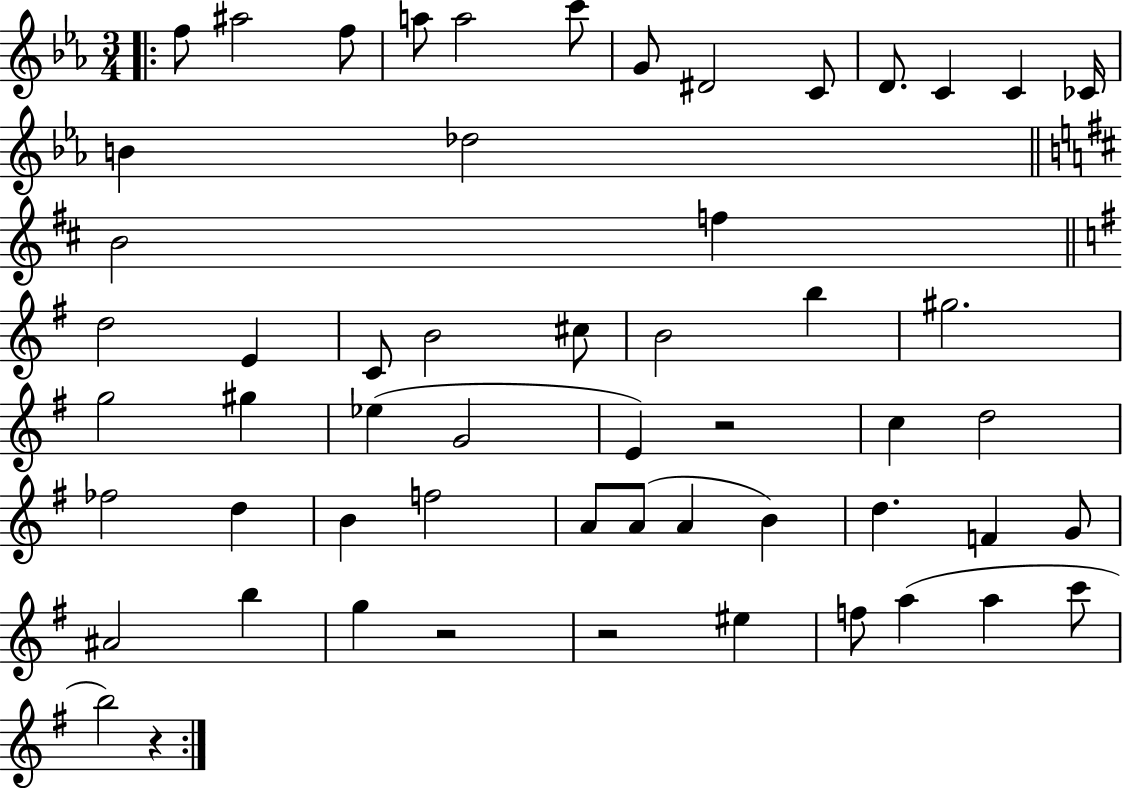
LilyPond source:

{
  \clef treble
  \numericTimeSignature
  \time 3/4
  \key ees \major
  \repeat volta 2 { \bar ".|:" f''8 ais''2 f''8 | a''8 a''2 c'''8 | g'8 dis'2 c'8 | d'8. c'4 c'4 ces'16 | \break b'4 des''2 | \bar "||" \break \key b \minor b'2 f''4 | \bar "||" \break \key g \major d''2 e'4 | c'8 b'2 cis''8 | b'2 b''4 | gis''2. | \break g''2 gis''4 | ees''4( g'2 | e'4) r2 | c''4 d''2 | \break fes''2 d''4 | b'4 f''2 | a'8 a'8( a'4 b'4) | d''4. f'4 g'8 | \break ais'2 b''4 | g''4 r2 | r2 eis''4 | f''8 a''4( a''4 c'''8 | \break b''2) r4 | }
}